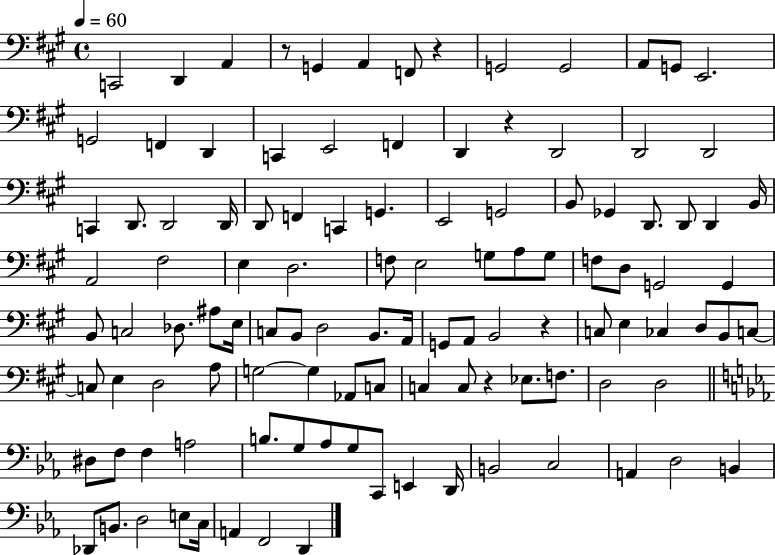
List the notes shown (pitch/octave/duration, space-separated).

C2/h D2/q A2/q R/e G2/q A2/q F2/e R/q G2/h G2/h A2/e G2/e E2/h. G2/h F2/q D2/q C2/q E2/h F2/q D2/q R/q D2/h D2/h D2/h C2/q D2/e. D2/h D2/s D2/e F2/q C2/q G2/q. E2/h G2/h B2/e Gb2/q D2/e. D2/e D2/q B2/s A2/h F#3/h E3/q D3/h. F3/e E3/h G3/e A3/e G3/e F3/e D3/e G2/h G2/q B2/e C3/h Db3/e. A#3/e E3/s C3/e B2/e D3/h B2/e. A2/s G2/e A2/e B2/h R/q C3/e E3/q Cb3/q D3/e B2/e C3/e C3/e E3/q D3/h A3/e G3/h G3/q Ab2/e C3/e C3/q C3/e R/q Eb3/e. F3/e. D3/h D3/h D#3/e F3/e F3/q A3/h B3/e. G3/e Ab3/e G3/e C2/e E2/q D2/s B2/h C3/h A2/q D3/h B2/q Db2/e B2/e. D3/h E3/e C3/s A2/q F2/h D2/q